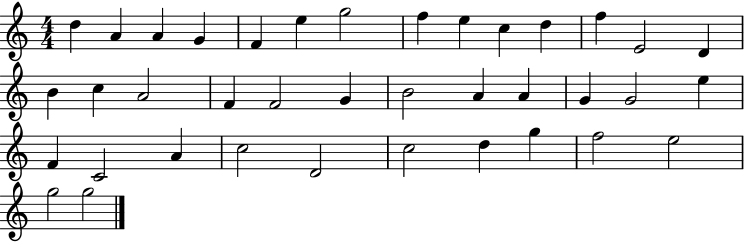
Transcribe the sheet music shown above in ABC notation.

X:1
T:
M:4/4
L:1/8
K:C
d2 A2 A2 G2 | F2 e2 g4 | f2 e2 c2 d2 | f2 E4 D2 |
B2 c2 A4 | F2 F4 G2 | B4 A2 A2 | G2 G4 e2 |
F2 C4 A2 | c4 D4 | c4 d2 g2 | f4 e4 |
g4 g4 |]